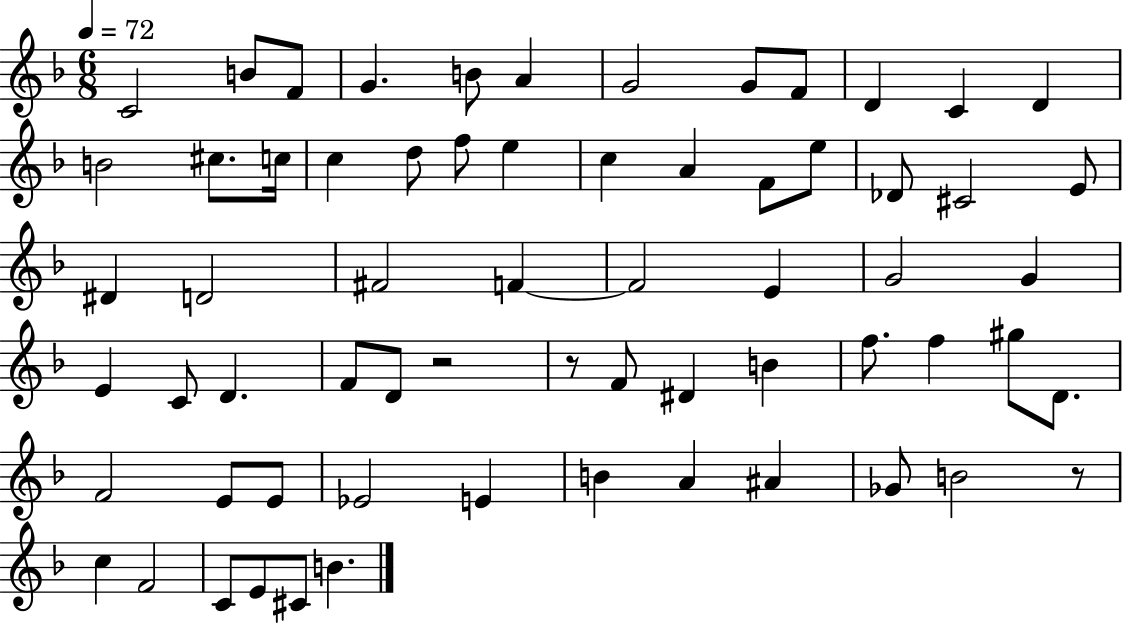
{
  \clef treble
  \numericTimeSignature
  \time 6/8
  \key f \major
  \tempo 4 = 72
  c'2 b'8 f'8 | g'4. b'8 a'4 | g'2 g'8 f'8 | d'4 c'4 d'4 | \break b'2 cis''8. c''16 | c''4 d''8 f''8 e''4 | c''4 a'4 f'8 e''8 | des'8 cis'2 e'8 | \break dis'4 d'2 | fis'2 f'4~ | f'2 e'4 | g'2 g'4 | \break e'4 c'8 d'4. | f'8 d'8 r2 | r8 f'8 dis'4 b'4 | f''8. f''4 gis''8 d'8. | \break f'2 e'8 e'8 | ees'2 e'4 | b'4 a'4 ais'4 | ges'8 b'2 r8 | \break c''4 f'2 | c'8 e'8 cis'8 b'4. | \bar "|."
}